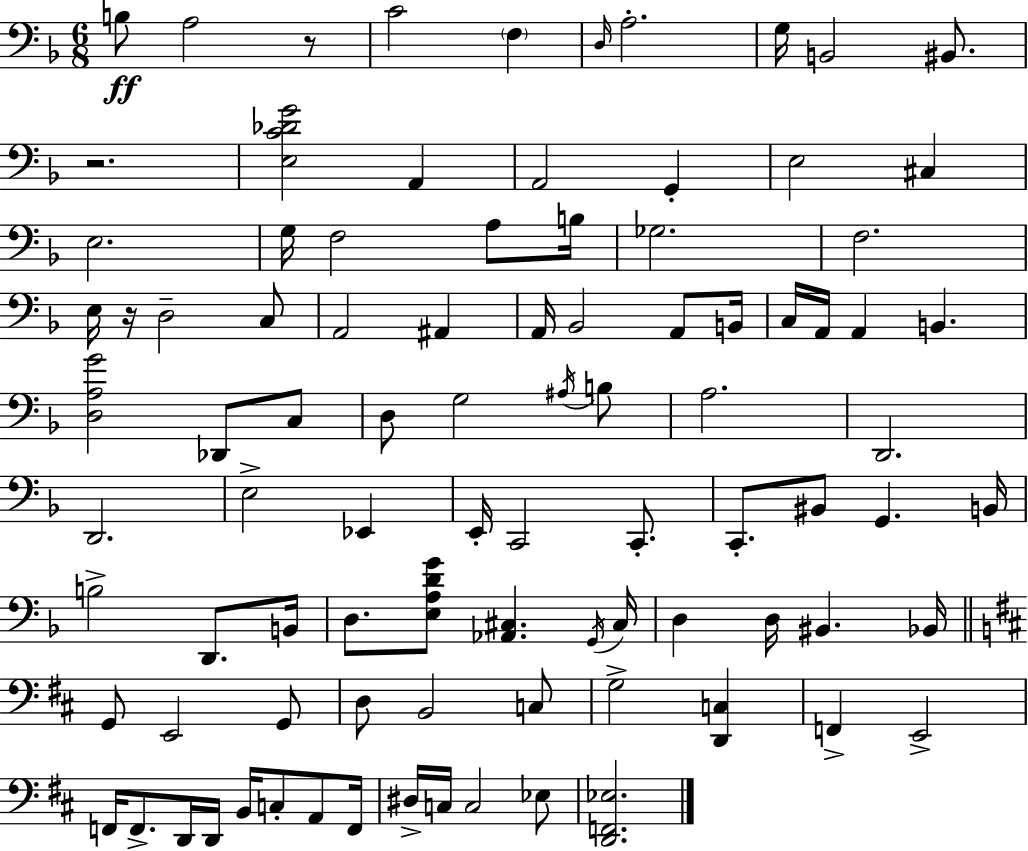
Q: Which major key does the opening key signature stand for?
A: F major